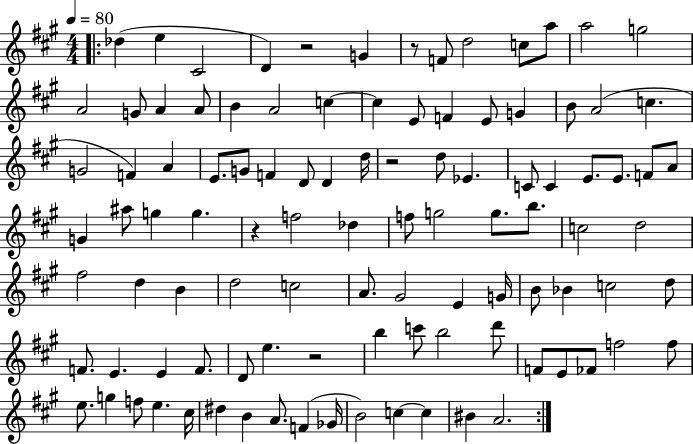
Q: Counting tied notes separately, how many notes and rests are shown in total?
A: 103